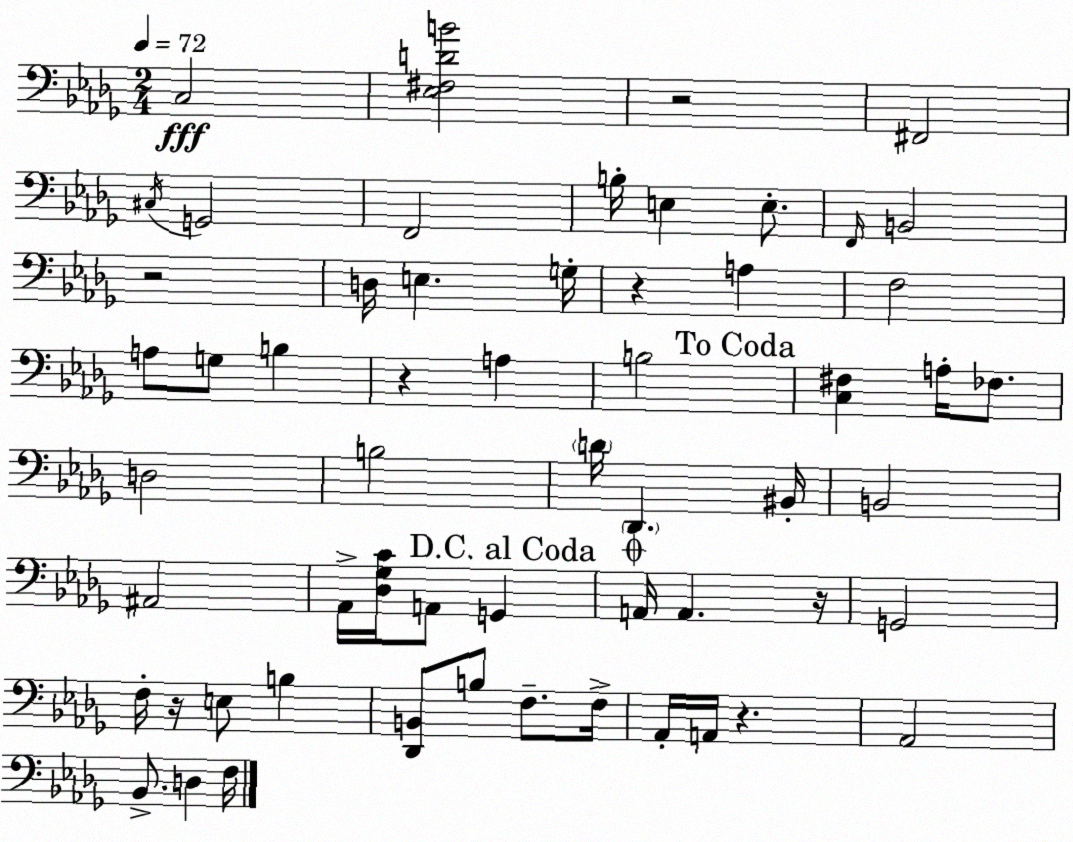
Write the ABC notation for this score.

X:1
T:
M:2/4
L:1/8
Q:1/4=72
K:Bbm clef=bass
!fff!C,4 | [E,^F,=D=B]4 | z4 | ^F,,4 |
{/^C,/2} =G,,4 | F,,4 | .=B,/2 =E,2 .=E,3/2 | {F,,/2} =B,,4 |
z4 | =D,/2 =E,3 .=G,/2 | z2 =A,2 | F,4 |
=A, =G, =B,2 | z2 =A,2 | =B,4 "^To Coda"| [C,^F,]2 .=A,/2 _F,3/2 |
=D,4 | =B,4 | =D/2 _D,,3 .^B,,/2 | =B,,4 |
^A,,4 | !accent!A,,/2 [D,G,C]/2 =A,, =G,,2 "^D.C. al Coda"| !coda!=A,,/2 =A,,3 z/2 | =G,,4 |
.F,/2 z/2 =E, =B,2 | [D,,=B,,] =B, !tenuto!F,3/2 !accent!F,/2 | .A,,/2 =A,,/2 z3 | A,,4 |
!accent!B,,3/2 =D,2 F,/2 |]